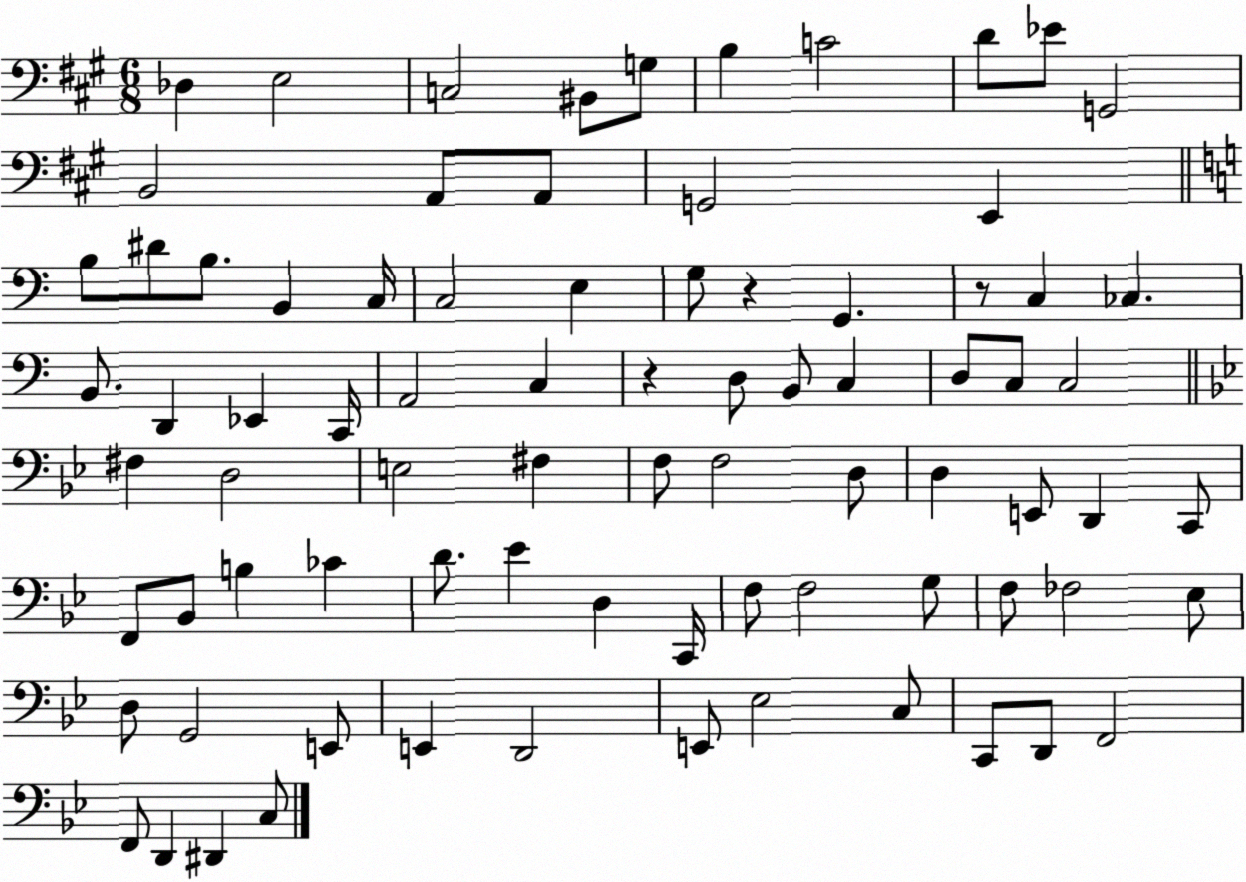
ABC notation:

X:1
T:
M:6/8
L:1/8
K:A clef=bass
_D,2 E,4 | =C,4 ^B,, =G, | B,2 =C4 | D _E =G,,4 |
B,,4 A,, A,, | =G,,4 E,,2 ||
K:C clef=bass
B, ^D B,3/2 B,,2 C,/2 | C,4 E,2 | G, z2 G,,3 | z C,2 _C,3 |
B,,3/2 D,,2 _E,,2 C,,/2 | A,,4 C,2 | z2 D, B,, C,2 | D, C, C,4 ||
K:Bb clef=bass
^F,2 D,4 | =E,4 ^F,2 | F, F,4 D, | D,2 =E,, D,,2 C,, |
F,, B,, =B,2 _C2 | D3/2 E2 D,2 C,,/2 | F, F,4 G, | F, _F,4 E, |
D, G,,4 =E,, | =E,,2 D,,4 | =E,, _E,4 C, | C,, D,, F,,4 |
F,, D,,2 ^D,,2 C, |]